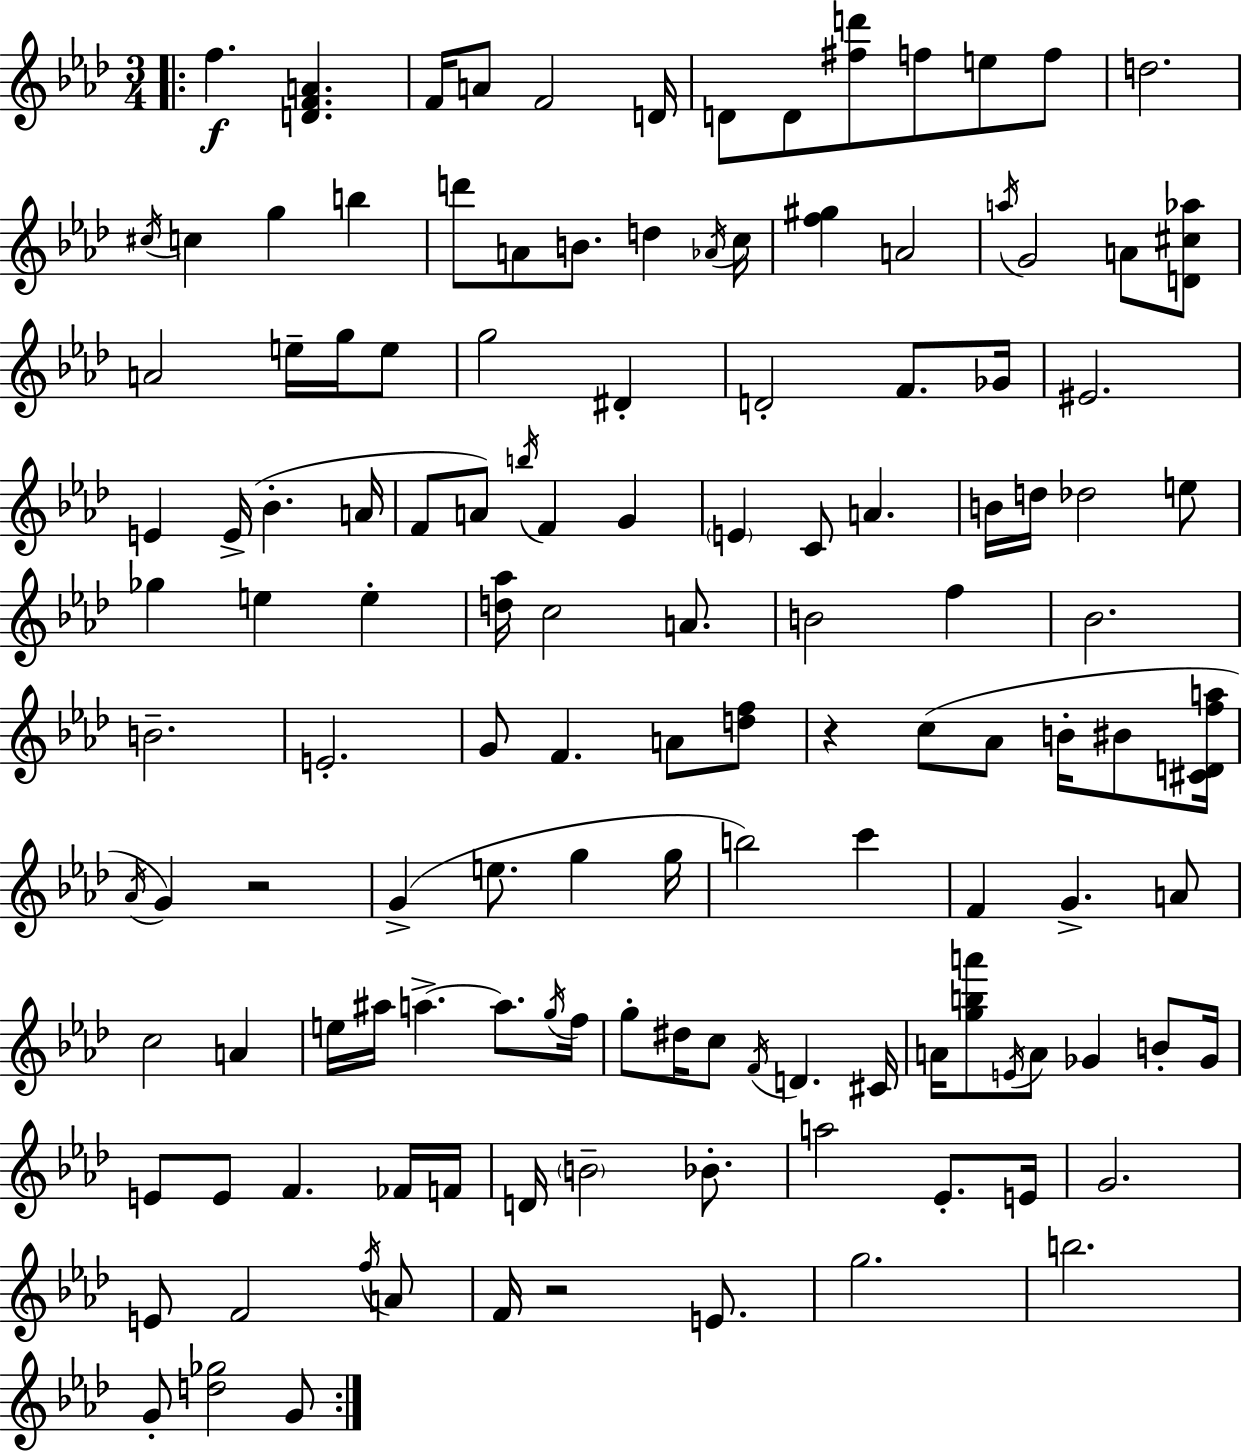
{
  \clef treble
  \numericTimeSignature
  \time 3/4
  \key f \minor
  \repeat volta 2 { \bar ".|:" f''4.\f <d' f' a'>4. | f'16 a'8 f'2 d'16 | d'8 d'8 <fis'' d'''>8 f''8 e''8 f''8 | d''2. | \break \acciaccatura { cis''16 } c''4 g''4 b''4 | d'''8 a'8 b'8. d''4 \acciaccatura { aes'16 } c''16 | <f'' gis''>4 a'2 | \acciaccatura { a''16 } g'2 a'8 <d' cis'' aes''>8 | \break a'2 e''16-- g''16 e''8 | g''2 dis'4-. | d'2-. f'8. ges'16 | eis'2. | \break e'4 e'16->( bes'4.-. a'16 | f'8 a'8) \acciaccatura { b''16 } f'4 g'4 | \parenthesize e'4 c'8 a'4. | b'16 d''16 des''2 e''8 | \break ges''4 e''4 e''4-. | <d'' aes''>16 c''2 a'8. | b'2 f''4 | bes'2. | \break b'2.-- | e'2.-. | g'8 f'4. a'8 <d'' f''>8 | r4 c''8( aes'8 b'16-. bis'8 <cis' d' f'' a''>16 | \break \acciaccatura { aes'16 }) g'4 r2 | g'4->( e''8. g''4 g''16 | b''2) c'''4 | f'4 g'4.-> a'8 | \break c''2 a'4 | e''16 ais''16 a''4.->~ a''8. \acciaccatura { g''16 } f''16 | g''8-. dis''16 c''8 \acciaccatura { f'16 } d'4. cis'16 | a'16 <g'' b'' a'''>8 \acciaccatura { e'16 } a'8 ges'4 b'8-. ges'16 | \break e'8 e'8 f'4. fes'16 f'16 | d'16 \parenthesize b'2-- bes'8.-. | a''2 ees'8.-. e'16 | g'2. | \break e'8 f'2 \acciaccatura { f''16 } a'8 | f'16 r2 e'8. | g''2. | b''2. | \break g'8-. <d'' ges''>2 g'8 | }
}